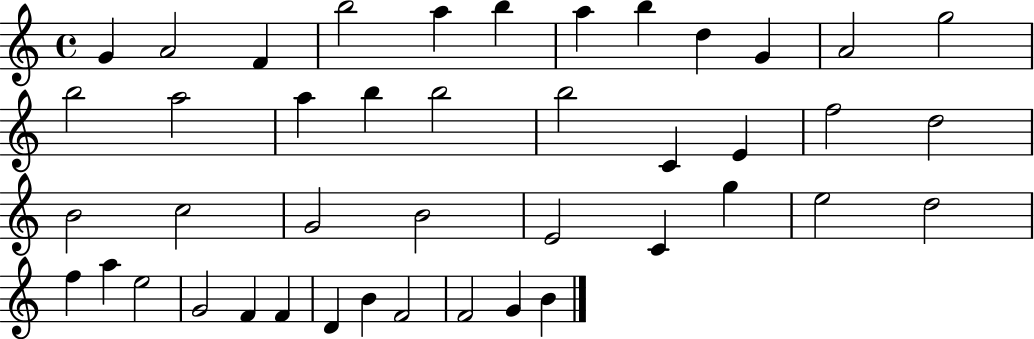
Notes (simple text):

G4/q A4/h F4/q B5/h A5/q B5/q A5/q B5/q D5/q G4/q A4/h G5/h B5/h A5/h A5/q B5/q B5/h B5/h C4/q E4/q F5/h D5/h B4/h C5/h G4/h B4/h E4/h C4/q G5/q E5/h D5/h F5/q A5/q E5/h G4/h F4/q F4/q D4/q B4/q F4/h F4/h G4/q B4/q